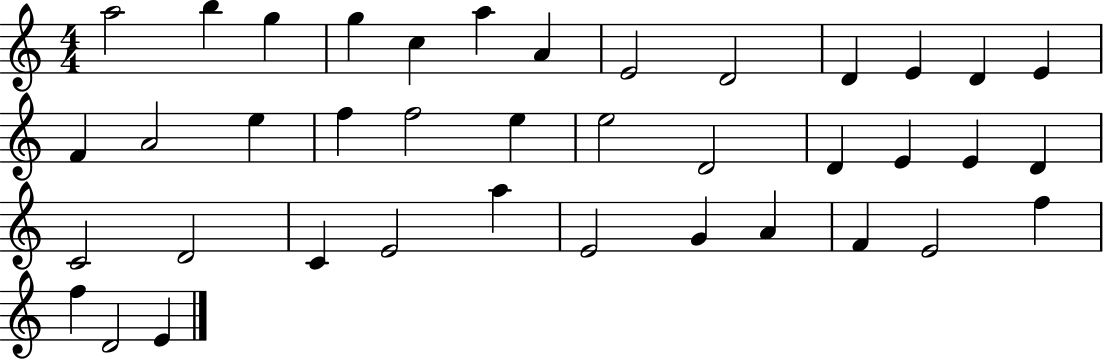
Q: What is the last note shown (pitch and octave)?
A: E4